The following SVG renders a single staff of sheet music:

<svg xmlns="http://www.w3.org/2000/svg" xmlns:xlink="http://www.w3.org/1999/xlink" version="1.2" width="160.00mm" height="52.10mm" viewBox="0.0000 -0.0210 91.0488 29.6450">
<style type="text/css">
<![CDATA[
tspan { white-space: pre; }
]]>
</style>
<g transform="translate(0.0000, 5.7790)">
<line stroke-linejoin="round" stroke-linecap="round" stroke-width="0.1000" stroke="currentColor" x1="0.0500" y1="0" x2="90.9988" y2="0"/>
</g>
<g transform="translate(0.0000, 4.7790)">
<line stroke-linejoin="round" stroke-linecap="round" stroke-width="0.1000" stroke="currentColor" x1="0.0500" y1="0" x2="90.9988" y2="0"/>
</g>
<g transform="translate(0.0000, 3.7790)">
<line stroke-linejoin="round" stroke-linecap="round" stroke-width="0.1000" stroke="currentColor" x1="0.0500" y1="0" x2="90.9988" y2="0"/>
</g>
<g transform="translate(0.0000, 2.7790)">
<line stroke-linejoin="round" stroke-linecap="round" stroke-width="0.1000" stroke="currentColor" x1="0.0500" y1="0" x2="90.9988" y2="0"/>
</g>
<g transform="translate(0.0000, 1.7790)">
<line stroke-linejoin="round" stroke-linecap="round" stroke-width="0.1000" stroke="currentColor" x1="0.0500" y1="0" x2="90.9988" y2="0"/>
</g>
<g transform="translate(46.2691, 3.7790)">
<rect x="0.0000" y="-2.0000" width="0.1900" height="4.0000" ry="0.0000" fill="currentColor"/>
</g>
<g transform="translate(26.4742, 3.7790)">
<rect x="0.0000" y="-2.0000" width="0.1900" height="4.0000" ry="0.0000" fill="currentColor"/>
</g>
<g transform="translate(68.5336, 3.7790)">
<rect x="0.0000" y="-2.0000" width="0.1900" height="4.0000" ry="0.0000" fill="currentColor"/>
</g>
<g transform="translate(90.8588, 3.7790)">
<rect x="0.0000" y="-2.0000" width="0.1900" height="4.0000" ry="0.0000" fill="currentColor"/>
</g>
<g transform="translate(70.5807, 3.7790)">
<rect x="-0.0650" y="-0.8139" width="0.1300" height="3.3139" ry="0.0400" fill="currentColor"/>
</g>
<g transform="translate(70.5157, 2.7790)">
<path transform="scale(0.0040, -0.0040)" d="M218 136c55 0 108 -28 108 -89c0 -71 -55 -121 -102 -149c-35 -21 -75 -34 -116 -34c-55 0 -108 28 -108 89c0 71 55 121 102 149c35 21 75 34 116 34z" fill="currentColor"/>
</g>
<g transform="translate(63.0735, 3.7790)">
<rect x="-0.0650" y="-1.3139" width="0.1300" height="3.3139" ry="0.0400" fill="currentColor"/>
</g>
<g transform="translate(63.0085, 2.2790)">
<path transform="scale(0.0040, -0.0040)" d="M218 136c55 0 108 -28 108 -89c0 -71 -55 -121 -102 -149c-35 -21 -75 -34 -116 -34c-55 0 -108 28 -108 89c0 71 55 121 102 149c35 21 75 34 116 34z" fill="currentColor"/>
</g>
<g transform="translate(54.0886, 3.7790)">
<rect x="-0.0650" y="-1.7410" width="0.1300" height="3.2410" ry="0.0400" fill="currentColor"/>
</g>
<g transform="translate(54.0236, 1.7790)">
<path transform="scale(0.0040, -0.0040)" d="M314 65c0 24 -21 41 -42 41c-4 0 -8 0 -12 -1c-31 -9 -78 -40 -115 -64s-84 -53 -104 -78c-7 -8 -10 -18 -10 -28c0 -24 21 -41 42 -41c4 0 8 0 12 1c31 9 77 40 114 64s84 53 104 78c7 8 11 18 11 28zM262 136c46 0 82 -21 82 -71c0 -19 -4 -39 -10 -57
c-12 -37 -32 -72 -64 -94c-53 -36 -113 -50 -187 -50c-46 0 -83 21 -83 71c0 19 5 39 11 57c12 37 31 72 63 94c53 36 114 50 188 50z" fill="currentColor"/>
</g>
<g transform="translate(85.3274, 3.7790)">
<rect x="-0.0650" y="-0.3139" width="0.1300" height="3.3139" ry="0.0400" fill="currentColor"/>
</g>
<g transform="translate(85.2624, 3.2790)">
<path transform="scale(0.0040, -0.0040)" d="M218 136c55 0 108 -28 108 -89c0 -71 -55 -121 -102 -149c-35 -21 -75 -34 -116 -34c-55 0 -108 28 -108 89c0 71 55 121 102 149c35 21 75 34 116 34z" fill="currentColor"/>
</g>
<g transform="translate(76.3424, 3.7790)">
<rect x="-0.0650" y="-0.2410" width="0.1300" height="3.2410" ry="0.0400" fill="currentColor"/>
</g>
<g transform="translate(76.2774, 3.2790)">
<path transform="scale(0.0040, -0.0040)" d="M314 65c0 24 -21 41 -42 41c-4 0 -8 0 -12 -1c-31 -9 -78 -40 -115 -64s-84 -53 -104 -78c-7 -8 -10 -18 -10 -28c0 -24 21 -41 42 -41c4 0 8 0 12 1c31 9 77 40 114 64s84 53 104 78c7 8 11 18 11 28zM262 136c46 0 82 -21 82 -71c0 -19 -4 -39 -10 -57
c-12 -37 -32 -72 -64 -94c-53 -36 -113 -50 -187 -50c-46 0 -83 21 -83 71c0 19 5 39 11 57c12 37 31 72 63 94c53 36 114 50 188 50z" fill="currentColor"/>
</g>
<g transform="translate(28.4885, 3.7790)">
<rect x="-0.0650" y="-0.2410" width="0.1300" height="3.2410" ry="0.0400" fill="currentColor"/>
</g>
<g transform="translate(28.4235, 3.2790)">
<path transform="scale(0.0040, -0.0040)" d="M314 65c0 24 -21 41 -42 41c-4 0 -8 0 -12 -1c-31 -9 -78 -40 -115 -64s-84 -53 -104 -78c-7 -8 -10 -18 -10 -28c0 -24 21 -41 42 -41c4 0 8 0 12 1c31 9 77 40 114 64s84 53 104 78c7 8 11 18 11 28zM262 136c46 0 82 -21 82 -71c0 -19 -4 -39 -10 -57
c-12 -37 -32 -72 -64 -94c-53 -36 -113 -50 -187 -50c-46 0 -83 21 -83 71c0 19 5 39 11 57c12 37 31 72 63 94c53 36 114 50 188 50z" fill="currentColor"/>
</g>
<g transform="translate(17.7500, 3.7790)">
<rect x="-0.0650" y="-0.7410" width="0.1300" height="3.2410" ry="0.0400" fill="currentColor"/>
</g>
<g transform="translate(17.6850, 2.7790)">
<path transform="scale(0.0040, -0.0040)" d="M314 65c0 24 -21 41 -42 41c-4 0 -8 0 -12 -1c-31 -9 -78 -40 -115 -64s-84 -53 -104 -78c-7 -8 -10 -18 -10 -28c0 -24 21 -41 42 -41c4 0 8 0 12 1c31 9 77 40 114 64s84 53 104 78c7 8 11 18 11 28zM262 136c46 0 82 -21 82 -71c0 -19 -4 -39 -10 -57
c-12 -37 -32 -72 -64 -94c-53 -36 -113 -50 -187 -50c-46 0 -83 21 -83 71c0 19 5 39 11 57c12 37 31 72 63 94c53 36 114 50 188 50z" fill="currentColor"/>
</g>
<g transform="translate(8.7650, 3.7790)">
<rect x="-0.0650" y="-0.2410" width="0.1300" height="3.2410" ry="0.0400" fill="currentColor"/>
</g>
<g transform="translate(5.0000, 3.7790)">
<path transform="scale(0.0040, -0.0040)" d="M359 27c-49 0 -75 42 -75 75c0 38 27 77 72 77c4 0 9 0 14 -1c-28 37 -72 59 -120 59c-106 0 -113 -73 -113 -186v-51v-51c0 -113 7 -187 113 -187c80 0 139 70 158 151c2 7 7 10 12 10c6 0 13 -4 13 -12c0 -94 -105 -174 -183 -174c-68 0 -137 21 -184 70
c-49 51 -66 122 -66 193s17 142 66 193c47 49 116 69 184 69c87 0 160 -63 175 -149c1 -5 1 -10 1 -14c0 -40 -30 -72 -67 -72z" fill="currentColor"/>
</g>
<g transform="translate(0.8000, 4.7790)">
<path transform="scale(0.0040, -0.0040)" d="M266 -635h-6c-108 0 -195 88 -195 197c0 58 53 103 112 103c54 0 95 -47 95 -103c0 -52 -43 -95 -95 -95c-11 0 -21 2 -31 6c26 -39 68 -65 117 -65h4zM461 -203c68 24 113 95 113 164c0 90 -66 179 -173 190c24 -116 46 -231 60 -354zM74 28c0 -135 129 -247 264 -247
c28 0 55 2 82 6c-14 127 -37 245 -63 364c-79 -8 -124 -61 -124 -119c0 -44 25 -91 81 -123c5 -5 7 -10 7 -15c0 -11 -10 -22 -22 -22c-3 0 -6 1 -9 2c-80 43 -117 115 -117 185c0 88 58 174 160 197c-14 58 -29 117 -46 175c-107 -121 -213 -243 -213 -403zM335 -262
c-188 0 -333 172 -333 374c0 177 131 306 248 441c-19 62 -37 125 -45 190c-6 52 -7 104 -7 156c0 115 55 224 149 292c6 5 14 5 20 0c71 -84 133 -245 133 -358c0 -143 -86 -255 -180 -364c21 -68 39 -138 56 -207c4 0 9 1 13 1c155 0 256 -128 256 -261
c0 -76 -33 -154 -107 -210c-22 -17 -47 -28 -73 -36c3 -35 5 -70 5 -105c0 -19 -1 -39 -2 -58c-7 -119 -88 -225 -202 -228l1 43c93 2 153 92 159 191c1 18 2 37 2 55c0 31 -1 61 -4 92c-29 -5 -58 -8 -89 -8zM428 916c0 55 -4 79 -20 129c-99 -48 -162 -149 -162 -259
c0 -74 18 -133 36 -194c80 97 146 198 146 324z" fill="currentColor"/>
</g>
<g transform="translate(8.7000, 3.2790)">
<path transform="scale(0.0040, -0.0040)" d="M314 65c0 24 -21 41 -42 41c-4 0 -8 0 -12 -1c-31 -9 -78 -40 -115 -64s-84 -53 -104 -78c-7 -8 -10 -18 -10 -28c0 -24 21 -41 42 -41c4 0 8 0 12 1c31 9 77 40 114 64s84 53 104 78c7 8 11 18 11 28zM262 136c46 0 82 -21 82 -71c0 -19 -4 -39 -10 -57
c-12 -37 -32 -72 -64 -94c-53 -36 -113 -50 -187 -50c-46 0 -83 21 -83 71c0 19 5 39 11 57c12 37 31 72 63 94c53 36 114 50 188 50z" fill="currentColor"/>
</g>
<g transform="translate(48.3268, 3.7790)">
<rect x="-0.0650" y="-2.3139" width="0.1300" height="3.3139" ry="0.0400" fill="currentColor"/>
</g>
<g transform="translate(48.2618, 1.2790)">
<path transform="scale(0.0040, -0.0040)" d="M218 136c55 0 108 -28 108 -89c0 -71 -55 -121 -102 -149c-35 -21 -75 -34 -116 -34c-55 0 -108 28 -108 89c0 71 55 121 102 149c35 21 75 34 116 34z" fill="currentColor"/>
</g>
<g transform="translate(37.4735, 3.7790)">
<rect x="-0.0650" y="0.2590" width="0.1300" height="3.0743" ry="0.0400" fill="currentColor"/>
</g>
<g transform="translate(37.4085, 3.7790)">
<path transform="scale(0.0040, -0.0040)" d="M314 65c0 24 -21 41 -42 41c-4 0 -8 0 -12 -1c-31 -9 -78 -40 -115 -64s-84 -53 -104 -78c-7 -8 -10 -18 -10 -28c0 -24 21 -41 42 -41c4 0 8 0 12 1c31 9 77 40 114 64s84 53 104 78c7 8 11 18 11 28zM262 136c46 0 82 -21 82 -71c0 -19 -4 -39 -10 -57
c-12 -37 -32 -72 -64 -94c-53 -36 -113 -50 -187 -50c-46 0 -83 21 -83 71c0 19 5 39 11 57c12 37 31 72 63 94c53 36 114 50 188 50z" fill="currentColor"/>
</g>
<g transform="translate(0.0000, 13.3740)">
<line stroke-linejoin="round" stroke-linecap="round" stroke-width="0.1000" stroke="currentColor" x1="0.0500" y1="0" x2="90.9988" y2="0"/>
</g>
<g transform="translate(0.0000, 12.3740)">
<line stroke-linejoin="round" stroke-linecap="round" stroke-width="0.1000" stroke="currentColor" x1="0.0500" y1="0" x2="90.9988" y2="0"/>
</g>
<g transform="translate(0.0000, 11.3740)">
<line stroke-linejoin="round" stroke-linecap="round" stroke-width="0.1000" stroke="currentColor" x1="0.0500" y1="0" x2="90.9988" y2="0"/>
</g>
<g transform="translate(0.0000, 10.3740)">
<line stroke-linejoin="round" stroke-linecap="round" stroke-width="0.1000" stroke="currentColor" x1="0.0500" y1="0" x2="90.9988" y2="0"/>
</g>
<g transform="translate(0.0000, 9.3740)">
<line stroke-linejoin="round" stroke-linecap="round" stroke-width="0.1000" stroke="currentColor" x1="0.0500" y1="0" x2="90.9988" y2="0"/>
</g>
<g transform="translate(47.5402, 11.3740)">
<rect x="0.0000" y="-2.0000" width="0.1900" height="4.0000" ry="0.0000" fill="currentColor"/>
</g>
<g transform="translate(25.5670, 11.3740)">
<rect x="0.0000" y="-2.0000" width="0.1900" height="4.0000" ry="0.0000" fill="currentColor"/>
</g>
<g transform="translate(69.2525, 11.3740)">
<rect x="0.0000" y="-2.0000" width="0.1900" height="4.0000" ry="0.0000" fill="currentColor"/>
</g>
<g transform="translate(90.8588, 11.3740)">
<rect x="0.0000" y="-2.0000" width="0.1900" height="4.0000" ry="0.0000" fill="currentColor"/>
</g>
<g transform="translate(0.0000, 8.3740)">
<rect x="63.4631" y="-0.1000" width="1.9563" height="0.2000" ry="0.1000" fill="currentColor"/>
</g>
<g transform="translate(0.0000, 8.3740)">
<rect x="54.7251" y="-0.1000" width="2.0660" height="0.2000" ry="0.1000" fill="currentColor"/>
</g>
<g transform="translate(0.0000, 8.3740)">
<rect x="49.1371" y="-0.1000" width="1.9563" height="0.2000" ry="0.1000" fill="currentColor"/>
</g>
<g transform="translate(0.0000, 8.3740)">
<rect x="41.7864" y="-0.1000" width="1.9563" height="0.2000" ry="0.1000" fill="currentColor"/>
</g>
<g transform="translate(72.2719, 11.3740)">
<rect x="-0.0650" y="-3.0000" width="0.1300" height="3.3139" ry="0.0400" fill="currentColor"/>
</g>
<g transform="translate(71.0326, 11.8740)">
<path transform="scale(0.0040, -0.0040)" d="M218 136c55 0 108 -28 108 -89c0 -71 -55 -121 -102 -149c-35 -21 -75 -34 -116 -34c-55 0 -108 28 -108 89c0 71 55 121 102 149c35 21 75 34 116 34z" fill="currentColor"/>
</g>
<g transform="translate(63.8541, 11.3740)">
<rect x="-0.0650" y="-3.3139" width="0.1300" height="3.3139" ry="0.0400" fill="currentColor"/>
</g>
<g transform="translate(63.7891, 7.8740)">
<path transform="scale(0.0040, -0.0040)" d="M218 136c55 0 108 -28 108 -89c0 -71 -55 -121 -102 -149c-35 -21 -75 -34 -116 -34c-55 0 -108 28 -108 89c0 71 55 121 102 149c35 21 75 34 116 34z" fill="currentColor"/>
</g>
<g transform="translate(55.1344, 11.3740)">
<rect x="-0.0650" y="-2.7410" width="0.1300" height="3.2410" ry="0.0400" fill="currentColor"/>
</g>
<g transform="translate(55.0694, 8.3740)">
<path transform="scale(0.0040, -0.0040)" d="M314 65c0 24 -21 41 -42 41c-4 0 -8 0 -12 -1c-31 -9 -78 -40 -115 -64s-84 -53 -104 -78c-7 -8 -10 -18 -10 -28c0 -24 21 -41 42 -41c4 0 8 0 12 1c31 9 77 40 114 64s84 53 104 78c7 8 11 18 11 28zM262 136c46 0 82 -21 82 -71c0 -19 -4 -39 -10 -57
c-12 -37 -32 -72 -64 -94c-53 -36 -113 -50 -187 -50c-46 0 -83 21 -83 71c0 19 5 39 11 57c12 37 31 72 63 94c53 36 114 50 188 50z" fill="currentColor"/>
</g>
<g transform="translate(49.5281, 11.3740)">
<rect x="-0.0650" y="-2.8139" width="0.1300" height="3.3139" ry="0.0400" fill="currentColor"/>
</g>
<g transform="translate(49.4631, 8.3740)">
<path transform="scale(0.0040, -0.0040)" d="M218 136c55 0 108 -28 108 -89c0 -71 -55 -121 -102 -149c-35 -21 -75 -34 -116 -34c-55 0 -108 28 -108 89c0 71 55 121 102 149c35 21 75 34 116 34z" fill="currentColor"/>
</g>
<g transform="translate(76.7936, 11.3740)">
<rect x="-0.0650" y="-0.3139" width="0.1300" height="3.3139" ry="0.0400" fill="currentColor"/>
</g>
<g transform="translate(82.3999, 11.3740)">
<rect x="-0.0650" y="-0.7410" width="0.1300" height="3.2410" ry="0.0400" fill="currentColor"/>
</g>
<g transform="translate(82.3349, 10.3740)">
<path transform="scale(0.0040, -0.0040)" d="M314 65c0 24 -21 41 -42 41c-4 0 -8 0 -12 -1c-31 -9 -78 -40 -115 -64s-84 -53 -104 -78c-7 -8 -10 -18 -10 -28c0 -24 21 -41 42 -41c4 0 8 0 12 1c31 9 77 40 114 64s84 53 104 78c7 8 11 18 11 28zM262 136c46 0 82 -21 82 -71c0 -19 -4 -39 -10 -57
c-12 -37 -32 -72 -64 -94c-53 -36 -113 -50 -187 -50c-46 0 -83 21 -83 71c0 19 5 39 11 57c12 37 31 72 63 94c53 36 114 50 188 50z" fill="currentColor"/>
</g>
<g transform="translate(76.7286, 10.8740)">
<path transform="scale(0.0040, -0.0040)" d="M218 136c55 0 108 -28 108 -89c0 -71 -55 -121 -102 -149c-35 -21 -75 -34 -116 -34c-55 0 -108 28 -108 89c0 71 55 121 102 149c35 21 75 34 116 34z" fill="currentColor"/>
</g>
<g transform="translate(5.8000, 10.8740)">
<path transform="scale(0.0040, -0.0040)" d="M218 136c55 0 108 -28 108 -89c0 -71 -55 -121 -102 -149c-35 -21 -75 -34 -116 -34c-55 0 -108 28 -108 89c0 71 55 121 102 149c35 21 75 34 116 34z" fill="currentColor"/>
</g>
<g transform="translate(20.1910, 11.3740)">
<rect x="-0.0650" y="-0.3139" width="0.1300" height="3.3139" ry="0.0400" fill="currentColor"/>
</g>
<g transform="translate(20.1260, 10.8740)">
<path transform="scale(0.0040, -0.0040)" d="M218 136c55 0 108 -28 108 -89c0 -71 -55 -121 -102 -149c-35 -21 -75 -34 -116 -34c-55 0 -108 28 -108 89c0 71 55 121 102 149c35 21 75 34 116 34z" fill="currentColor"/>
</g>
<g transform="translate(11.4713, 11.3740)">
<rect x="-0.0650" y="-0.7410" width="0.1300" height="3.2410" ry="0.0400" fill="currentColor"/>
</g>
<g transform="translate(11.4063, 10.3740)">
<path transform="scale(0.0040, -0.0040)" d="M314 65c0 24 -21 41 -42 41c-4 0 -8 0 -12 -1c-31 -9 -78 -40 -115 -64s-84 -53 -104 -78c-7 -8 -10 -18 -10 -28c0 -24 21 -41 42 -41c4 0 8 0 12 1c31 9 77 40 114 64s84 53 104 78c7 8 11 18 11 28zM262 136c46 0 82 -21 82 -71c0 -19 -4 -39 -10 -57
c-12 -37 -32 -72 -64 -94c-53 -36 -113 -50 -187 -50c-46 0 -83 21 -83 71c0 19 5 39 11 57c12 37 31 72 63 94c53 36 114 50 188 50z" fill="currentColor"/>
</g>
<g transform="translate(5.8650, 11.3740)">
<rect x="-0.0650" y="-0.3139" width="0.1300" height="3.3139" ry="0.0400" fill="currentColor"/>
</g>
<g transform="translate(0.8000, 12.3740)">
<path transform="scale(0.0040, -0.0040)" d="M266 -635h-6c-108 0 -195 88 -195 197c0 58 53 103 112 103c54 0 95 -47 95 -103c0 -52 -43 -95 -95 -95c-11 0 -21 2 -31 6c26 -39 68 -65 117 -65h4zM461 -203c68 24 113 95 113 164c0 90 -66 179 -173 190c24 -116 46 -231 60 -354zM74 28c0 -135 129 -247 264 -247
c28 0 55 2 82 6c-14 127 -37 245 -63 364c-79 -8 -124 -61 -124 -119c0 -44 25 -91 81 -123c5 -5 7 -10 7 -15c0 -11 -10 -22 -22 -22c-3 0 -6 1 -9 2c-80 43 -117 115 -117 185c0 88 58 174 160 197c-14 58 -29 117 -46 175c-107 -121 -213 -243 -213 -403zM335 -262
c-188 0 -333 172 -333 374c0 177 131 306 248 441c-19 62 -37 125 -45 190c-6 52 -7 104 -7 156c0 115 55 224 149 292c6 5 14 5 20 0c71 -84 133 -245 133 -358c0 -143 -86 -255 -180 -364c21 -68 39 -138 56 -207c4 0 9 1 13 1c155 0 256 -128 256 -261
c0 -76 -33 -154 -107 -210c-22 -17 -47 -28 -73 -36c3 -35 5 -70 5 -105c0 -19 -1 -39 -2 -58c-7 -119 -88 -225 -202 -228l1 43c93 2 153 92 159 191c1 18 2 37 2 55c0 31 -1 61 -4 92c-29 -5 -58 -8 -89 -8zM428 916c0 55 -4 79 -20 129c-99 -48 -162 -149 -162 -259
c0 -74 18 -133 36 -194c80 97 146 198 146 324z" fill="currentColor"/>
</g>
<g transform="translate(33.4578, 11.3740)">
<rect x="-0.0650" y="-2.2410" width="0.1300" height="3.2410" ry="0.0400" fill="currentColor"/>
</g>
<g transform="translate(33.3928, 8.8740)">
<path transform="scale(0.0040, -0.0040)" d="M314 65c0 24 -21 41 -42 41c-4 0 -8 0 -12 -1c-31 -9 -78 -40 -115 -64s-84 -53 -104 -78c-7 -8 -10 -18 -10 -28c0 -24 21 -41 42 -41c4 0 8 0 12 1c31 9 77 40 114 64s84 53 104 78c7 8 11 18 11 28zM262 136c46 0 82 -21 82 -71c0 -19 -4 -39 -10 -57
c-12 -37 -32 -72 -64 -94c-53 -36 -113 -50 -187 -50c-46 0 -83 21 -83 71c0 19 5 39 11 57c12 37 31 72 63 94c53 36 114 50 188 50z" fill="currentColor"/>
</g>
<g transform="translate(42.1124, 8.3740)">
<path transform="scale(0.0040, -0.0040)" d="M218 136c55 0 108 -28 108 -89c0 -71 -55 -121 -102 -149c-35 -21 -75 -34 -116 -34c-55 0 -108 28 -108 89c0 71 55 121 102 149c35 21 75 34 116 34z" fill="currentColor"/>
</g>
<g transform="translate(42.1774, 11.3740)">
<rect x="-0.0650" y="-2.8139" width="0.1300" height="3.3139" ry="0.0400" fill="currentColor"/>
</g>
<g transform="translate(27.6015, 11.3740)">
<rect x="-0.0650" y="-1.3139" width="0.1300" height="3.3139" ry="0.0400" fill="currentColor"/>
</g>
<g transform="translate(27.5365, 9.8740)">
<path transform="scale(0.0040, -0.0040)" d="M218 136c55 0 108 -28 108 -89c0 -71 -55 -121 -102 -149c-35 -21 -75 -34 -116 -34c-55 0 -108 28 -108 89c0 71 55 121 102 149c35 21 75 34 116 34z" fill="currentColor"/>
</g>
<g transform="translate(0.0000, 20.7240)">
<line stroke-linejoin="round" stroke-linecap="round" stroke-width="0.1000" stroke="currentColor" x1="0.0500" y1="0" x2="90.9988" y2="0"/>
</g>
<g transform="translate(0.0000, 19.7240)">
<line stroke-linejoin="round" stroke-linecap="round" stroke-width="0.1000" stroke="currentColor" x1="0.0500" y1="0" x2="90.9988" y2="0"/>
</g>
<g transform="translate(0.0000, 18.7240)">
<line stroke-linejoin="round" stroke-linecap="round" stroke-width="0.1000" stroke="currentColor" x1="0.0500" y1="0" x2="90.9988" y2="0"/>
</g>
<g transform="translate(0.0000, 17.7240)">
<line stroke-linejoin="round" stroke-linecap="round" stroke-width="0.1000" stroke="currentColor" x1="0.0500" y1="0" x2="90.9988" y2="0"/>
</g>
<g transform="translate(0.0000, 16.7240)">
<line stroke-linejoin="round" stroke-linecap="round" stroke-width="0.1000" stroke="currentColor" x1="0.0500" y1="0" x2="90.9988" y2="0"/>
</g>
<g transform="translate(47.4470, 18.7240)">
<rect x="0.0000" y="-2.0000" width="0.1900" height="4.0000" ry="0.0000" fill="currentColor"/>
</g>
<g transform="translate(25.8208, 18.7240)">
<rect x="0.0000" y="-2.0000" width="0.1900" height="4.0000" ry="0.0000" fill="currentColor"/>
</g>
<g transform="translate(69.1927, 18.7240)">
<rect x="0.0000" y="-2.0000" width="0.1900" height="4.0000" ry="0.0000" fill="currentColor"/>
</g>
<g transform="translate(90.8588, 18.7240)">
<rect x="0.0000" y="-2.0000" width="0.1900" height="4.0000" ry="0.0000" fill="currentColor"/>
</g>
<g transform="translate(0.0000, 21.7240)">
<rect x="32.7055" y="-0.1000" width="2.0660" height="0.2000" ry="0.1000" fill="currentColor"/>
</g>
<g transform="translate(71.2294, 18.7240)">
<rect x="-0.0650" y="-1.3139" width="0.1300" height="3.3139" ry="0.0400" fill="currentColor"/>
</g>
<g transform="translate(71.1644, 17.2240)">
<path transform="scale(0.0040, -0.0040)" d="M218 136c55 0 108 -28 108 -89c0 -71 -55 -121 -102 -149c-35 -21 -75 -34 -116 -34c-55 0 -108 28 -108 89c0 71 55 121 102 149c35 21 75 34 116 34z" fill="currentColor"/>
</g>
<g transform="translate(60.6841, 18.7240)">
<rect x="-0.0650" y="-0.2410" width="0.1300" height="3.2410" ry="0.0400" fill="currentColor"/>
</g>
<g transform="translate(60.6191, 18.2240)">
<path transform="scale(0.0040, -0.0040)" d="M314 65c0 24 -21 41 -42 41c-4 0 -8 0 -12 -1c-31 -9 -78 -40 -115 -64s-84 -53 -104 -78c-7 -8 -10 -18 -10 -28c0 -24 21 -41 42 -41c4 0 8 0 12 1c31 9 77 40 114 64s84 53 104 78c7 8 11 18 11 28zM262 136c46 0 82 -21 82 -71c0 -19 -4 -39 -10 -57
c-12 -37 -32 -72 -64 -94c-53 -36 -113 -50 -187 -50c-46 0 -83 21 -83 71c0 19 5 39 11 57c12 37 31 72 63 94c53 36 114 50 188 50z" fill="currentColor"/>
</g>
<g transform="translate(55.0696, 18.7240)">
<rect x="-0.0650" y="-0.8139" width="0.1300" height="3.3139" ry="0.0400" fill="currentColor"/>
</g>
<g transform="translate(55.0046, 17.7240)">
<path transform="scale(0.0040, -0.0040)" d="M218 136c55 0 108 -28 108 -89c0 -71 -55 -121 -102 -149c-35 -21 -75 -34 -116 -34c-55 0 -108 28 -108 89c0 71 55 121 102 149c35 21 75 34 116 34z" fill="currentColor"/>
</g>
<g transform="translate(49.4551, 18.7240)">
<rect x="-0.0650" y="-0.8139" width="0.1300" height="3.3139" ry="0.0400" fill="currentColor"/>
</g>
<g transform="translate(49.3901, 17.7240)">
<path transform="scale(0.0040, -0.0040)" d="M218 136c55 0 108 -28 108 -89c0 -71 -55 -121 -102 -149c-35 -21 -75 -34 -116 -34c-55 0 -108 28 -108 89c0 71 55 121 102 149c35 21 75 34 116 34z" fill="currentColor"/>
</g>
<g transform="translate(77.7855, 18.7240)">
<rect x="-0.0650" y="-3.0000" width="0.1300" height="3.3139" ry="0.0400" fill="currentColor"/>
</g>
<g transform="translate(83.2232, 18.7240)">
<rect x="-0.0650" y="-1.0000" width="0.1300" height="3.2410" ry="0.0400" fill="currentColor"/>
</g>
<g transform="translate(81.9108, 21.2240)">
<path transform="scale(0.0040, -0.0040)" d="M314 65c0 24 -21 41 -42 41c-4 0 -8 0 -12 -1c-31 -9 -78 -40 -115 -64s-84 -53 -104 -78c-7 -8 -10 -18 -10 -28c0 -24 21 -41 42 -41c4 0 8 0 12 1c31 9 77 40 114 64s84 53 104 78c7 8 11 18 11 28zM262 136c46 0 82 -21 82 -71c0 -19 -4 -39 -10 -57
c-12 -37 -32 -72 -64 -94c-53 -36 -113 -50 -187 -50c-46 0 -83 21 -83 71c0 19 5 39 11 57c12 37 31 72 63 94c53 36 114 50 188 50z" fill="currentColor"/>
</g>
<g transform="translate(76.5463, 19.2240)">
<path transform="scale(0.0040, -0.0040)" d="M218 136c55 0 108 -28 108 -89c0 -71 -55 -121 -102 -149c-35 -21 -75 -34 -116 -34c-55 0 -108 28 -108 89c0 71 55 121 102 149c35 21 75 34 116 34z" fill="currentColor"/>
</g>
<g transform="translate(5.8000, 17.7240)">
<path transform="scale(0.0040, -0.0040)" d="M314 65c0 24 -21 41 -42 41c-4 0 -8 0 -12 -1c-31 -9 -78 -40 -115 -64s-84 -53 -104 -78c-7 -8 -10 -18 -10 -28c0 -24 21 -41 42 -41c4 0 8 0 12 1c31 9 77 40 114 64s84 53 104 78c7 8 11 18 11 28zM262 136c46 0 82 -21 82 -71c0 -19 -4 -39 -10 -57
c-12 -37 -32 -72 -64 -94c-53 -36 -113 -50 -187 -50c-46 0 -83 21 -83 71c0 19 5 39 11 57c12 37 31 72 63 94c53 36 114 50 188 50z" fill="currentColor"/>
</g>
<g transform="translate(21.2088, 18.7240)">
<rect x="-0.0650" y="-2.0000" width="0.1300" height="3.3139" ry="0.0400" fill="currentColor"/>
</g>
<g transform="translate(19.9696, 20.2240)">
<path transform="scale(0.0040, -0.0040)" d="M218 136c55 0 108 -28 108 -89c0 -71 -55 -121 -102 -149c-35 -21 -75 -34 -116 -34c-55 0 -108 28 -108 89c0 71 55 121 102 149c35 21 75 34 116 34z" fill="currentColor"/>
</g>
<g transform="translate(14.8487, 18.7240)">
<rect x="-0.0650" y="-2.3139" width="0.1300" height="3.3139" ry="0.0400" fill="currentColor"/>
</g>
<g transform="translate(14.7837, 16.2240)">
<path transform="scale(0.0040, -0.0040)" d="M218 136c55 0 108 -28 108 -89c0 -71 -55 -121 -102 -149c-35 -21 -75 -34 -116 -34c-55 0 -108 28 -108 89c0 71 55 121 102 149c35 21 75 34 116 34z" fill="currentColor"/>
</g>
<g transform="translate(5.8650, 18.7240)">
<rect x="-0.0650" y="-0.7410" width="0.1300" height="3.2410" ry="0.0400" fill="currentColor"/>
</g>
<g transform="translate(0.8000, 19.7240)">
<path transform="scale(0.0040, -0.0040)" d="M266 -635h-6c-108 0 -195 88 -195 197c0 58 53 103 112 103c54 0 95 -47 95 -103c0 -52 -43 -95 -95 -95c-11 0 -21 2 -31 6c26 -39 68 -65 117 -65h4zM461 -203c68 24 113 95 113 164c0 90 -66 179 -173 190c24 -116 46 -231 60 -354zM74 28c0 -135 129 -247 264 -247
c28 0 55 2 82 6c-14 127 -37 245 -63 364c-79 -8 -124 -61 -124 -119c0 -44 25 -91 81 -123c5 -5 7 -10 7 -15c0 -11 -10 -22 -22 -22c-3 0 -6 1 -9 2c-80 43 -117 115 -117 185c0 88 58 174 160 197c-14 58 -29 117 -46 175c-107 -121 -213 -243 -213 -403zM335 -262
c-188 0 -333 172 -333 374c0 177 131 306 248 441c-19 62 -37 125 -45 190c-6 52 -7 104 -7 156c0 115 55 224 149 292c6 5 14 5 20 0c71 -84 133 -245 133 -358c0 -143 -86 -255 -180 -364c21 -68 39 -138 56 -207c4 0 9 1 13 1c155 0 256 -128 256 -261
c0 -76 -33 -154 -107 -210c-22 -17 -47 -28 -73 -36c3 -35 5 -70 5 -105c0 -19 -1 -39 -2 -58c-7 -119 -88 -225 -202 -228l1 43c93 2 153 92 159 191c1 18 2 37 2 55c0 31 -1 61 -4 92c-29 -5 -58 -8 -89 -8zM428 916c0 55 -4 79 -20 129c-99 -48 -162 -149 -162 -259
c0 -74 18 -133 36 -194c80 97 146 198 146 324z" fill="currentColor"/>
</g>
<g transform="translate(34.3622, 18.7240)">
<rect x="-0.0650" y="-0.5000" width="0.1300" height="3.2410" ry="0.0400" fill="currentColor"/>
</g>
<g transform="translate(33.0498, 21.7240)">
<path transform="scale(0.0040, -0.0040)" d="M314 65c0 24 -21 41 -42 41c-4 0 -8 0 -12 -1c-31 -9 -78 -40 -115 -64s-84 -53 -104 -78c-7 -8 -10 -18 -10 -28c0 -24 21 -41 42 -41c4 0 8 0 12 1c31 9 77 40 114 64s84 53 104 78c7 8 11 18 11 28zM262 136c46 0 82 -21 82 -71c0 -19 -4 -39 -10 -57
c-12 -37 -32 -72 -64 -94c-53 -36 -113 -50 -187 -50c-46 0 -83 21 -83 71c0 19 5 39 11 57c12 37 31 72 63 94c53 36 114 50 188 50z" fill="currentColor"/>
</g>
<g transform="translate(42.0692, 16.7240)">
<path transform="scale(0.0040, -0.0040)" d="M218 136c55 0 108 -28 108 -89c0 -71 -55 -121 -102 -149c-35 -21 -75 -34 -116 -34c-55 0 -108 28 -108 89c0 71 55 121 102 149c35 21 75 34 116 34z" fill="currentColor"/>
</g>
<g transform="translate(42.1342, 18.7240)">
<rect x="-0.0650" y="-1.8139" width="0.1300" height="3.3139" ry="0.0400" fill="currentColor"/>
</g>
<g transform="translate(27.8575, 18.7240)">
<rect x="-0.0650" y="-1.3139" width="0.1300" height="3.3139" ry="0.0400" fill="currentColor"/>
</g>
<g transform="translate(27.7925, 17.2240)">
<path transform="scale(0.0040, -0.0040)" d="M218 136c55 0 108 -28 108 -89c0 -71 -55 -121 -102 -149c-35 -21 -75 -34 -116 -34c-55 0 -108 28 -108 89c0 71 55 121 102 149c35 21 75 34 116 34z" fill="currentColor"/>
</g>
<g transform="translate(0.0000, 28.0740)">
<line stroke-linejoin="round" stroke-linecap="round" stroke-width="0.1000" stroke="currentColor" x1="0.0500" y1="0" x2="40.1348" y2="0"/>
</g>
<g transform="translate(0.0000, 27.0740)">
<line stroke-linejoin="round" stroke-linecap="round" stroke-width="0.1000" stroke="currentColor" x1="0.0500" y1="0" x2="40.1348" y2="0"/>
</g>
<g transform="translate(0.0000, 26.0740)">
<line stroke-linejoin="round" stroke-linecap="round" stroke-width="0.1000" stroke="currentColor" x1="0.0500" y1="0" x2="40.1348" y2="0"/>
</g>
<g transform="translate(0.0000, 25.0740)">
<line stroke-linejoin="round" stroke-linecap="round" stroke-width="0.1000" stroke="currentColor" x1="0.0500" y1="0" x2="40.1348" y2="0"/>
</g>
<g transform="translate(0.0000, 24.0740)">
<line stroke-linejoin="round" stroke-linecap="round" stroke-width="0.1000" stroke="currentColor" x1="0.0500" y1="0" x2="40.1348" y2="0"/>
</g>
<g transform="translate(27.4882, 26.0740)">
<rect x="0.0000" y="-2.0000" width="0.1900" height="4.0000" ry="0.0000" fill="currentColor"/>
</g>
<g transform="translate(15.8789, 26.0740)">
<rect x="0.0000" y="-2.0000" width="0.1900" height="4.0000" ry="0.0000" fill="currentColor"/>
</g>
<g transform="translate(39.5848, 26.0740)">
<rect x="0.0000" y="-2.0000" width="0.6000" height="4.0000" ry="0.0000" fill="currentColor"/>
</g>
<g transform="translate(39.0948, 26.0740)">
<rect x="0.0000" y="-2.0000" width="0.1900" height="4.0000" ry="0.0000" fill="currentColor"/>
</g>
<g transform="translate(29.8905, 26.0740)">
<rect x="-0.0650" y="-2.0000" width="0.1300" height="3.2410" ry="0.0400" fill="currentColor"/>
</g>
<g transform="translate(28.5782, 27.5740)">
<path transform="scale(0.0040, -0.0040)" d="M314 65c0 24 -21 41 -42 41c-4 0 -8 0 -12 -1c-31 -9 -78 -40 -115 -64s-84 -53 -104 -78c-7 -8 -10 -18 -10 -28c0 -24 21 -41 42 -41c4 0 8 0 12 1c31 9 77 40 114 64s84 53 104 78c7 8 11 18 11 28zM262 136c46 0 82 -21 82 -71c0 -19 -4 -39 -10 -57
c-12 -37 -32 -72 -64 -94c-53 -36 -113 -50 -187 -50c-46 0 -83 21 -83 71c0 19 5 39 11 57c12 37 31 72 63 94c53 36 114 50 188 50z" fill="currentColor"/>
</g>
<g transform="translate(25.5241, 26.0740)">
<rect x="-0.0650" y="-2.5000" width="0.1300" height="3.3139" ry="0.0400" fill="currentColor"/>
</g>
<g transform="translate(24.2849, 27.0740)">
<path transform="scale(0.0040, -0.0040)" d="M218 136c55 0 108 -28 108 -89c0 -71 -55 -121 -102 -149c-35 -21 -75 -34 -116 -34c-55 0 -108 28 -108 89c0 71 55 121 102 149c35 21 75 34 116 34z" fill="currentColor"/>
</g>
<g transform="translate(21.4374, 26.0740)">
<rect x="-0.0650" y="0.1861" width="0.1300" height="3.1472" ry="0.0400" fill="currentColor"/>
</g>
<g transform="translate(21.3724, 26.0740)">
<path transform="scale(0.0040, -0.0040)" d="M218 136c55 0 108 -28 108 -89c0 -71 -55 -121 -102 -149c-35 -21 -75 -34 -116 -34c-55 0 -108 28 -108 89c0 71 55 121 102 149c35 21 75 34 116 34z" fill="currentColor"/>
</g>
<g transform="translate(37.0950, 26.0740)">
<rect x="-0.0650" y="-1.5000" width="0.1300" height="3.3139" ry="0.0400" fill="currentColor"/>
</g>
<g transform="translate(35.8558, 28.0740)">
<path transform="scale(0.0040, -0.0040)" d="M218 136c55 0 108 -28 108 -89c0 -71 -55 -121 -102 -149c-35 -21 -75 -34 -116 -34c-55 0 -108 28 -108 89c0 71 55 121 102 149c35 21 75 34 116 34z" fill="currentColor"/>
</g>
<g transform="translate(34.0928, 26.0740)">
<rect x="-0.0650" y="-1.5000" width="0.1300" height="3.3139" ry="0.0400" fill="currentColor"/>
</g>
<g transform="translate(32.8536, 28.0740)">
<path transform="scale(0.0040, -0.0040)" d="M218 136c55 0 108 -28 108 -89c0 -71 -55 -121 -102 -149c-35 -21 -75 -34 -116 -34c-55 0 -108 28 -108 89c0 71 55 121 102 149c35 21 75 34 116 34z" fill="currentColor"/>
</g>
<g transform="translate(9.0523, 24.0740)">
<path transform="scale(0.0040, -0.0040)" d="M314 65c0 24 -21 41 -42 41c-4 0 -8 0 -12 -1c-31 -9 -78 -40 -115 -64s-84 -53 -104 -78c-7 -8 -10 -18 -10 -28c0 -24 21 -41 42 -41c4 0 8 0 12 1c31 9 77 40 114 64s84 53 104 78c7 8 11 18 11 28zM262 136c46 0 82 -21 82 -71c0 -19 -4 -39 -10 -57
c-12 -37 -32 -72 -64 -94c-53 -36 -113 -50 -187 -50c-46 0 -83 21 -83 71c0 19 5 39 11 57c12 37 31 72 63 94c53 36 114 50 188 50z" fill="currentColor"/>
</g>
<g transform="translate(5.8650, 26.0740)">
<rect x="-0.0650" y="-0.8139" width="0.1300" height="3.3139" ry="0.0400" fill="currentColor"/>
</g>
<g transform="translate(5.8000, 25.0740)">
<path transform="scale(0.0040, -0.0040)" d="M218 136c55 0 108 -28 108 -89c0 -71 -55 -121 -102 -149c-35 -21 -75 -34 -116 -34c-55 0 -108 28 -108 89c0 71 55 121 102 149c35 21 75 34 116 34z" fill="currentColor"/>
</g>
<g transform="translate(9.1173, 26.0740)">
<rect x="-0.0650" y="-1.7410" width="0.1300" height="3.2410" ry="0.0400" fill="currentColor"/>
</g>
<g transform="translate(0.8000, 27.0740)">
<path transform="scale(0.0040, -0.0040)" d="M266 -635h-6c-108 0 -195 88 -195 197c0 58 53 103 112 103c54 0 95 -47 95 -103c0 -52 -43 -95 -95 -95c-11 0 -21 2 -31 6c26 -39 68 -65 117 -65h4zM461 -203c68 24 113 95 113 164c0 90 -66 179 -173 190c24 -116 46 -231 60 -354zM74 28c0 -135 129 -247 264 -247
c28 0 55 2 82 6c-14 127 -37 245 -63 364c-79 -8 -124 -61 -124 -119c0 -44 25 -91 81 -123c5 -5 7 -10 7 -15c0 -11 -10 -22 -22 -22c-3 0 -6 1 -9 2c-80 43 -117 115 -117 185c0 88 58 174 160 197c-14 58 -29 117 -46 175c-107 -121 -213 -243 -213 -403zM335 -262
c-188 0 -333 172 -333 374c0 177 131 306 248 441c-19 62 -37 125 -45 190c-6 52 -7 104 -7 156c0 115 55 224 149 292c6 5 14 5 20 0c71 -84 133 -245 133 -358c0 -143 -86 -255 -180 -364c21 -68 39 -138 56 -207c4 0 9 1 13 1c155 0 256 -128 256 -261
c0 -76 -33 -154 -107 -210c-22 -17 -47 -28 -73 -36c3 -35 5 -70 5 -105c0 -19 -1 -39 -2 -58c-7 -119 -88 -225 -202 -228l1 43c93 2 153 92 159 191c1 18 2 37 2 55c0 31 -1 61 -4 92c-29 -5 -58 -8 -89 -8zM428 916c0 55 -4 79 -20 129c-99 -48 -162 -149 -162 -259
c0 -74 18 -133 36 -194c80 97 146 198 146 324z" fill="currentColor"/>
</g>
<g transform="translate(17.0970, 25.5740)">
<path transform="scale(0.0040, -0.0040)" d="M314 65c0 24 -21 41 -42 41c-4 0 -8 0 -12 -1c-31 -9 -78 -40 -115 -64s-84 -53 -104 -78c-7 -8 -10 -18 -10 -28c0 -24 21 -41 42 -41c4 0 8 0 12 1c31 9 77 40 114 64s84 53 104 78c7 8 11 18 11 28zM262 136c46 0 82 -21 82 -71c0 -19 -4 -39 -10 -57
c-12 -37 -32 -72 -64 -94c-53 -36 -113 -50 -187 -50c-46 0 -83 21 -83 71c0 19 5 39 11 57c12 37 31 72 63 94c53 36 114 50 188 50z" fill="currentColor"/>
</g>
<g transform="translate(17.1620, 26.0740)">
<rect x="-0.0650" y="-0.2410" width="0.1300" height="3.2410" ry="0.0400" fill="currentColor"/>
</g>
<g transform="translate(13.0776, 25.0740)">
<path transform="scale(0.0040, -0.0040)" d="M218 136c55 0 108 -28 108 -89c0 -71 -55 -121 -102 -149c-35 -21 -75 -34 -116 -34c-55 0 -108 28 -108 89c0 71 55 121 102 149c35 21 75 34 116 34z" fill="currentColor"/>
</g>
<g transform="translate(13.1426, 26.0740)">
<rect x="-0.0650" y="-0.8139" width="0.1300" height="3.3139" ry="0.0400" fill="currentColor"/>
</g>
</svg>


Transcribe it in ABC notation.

X:1
T:
M:C
L:1/8
K:C
c4 d4 | c4 B4 | g2 f4 e2 | d2 c4 c2 |
c2 d4 c2 | e2 g4 a2 | a2 a4 b2 | A2 c2 d4 |
d4 g2 F2 | e2 C4 f2 | d2 d2 c4 | e2 A2 D4 |
d2 f4 d2 | c4 B2 G2 | F4 E2 E2 |]